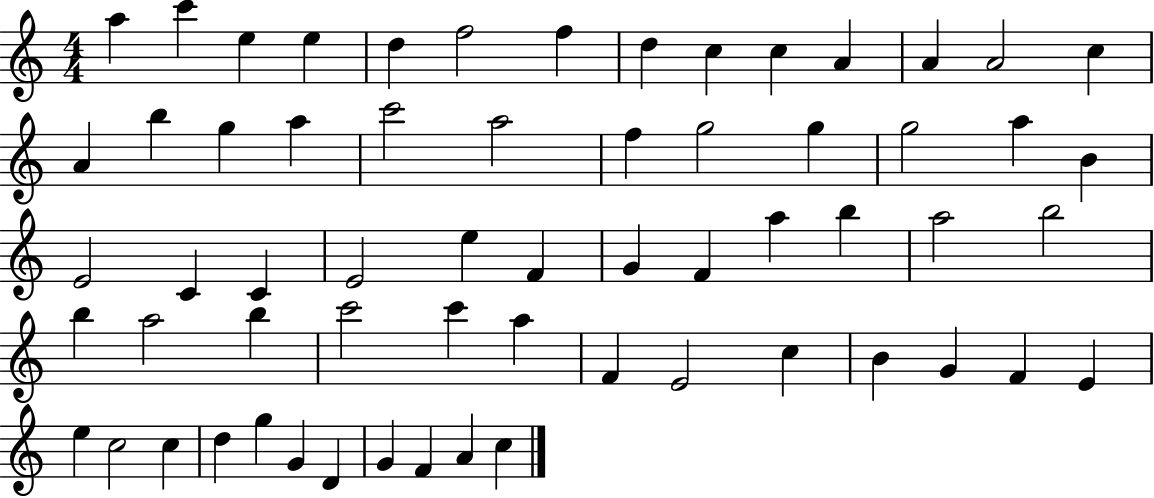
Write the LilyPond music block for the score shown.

{
  \clef treble
  \numericTimeSignature
  \time 4/4
  \key c \major
  a''4 c'''4 e''4 e''4 | d''4 f''2 f''4 | d''4 c''4 c''4 a'4 | a'4 a'2 c''4 | \break a'4 b''4 g''4 a''4 | c'''2 a''2 | f''4 g''2 g''4 | g''2 a''4 b'4 | \break e'2 c'4 c'4 | e'2 e''4 f'4 | g'4 f'4 a''4 b''4 | a''2 b''2 | \break b''4 a''2 b''4 | c'''2 c'''4 a''4 | f'4 e'2 c''4 | b'4 g'4 f'4 e'4 | \break e''4 c''2 c''4 | d''4 g''4 g'4 d'4 | g'4 f'4 a'4 c''4 | \bar "|."
}